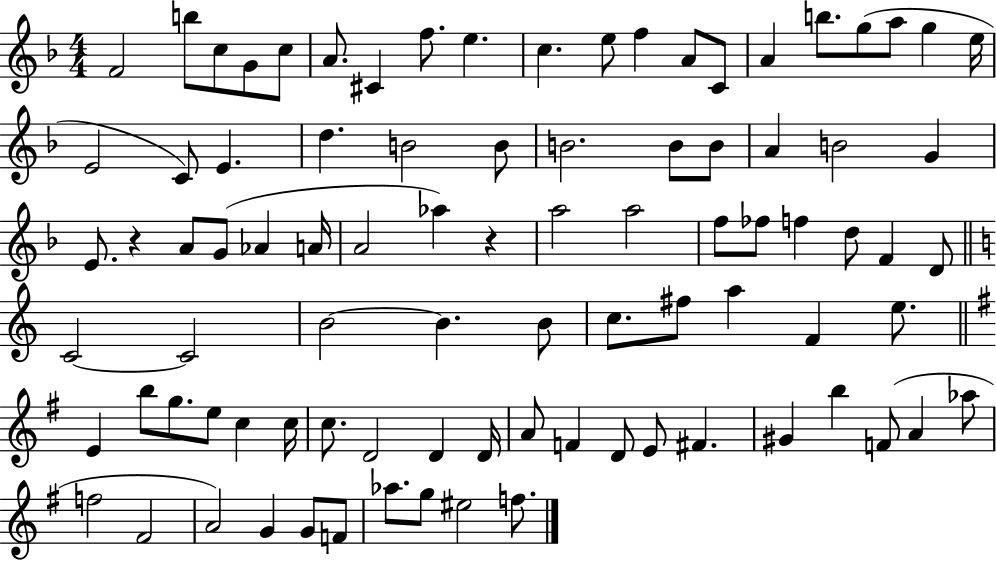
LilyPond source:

{
  \clef treble
  \numericTimeSignature
  \time 4/4
  \key f \major
  f'2 b''8 c''8 g'8 c''8 | a'8. cis'4 f''8. e''4. | c''4. e''8 f''4 a'8 c'8 | a'4 b''8. g''8( a''8 g''4 e''16 | \break e'2 c'8) e'4. | d''4. b'2 b'8 | b'2. b'8 b'8 | a'4 b'2 g'4 | \break e'8. r4 a'8 g'8( aes'4 a'16 | a'2 aes''4) r4 | a''2 a''2 | f''8 fes''8 f''4 d''8 f'4 d'8 | \break \bar "||" \break \key c \major c'2~ c'2 | b'2~ b'4. b'8 | c''8. fis''8 a''4 f'4 e''8. | \bar "||" \break \key e \minor e'4 b''8 g''8. e''8 c''4 c''16 | c''8. d'2 d'4 d'16 | a'8 f'4 d'8 e'8 fis'4. | gis'4 b''4 f'8( a'4 aes''8 | \break f''2 fis'2 | a'2) g'4 g'8 f'8 | aes''8. g''8 eis''2 f''8. | \bar "|."
}